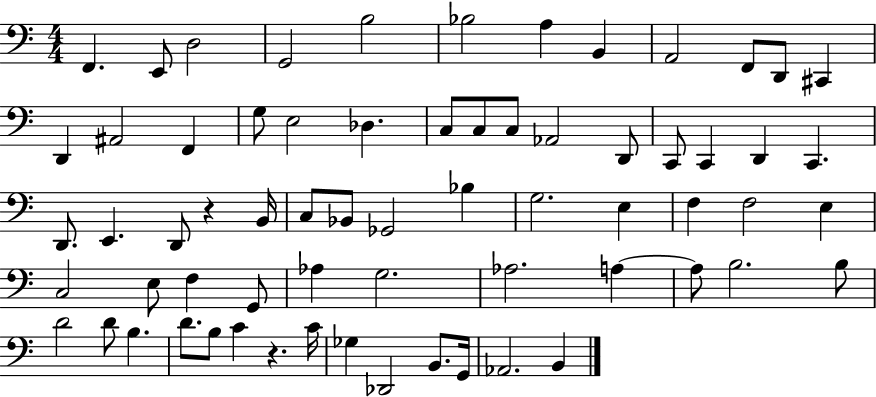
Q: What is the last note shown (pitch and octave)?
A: B2